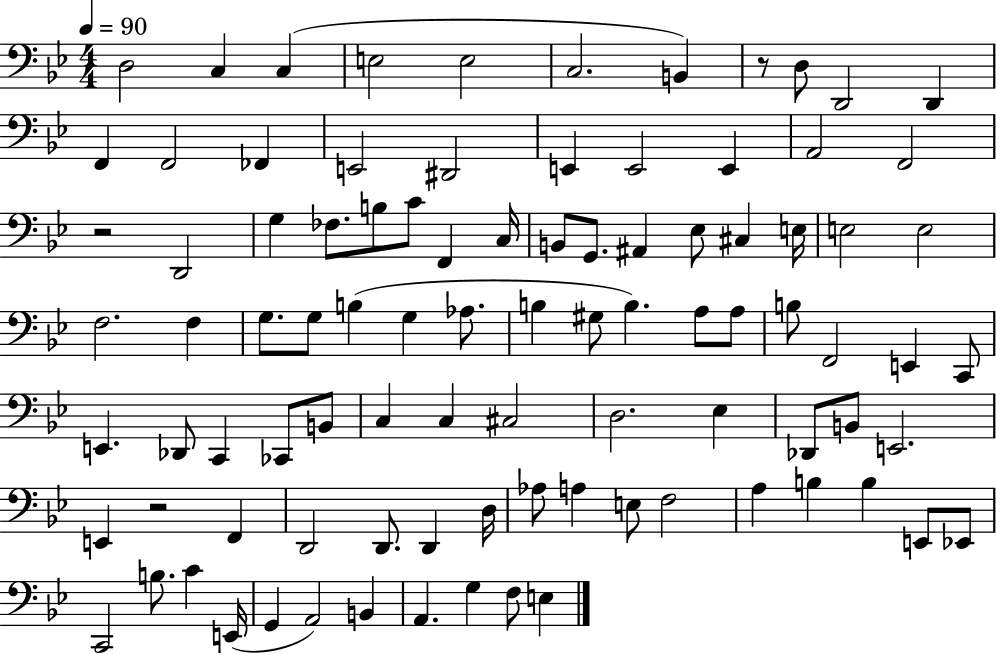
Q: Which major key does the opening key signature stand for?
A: Bb major